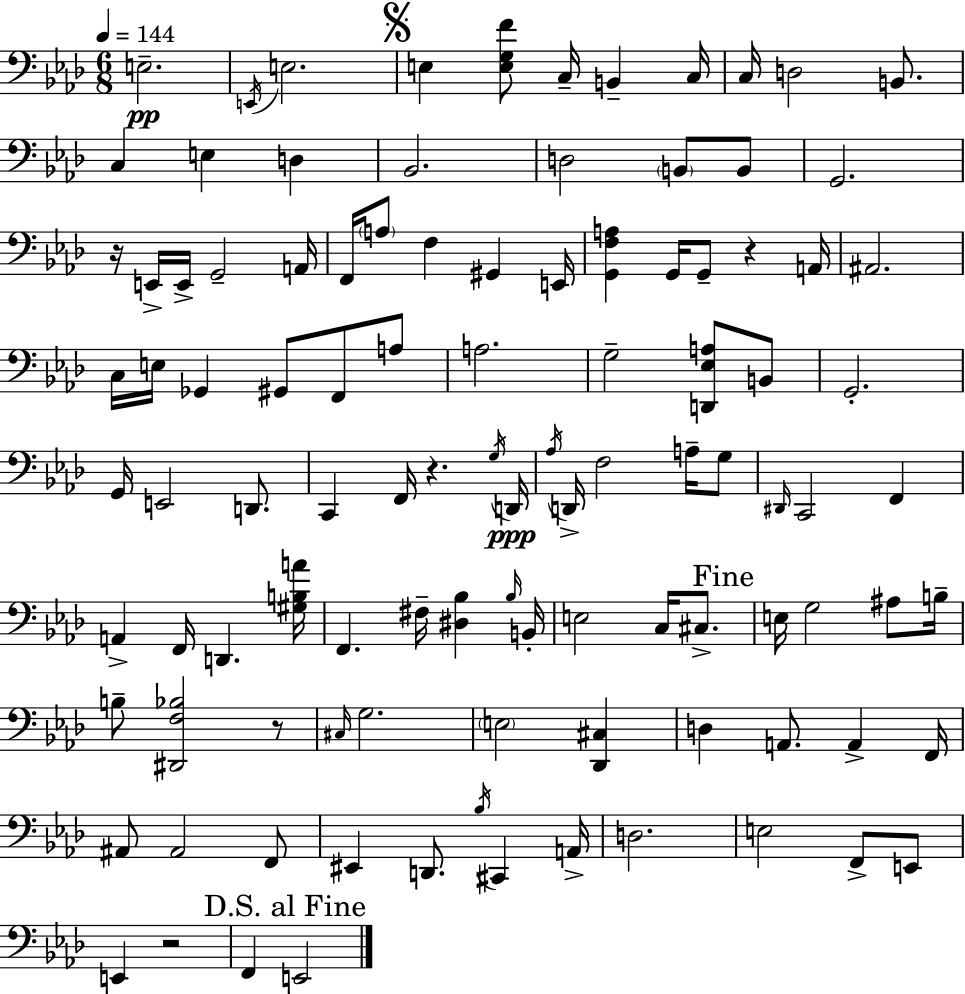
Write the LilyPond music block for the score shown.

{
  \clef bass
  \numericTimeSignature
  \time 6/8
  \key aes \major
  \tempo 4 = 144
  e2.--\pp | \acciaccatura { e,16 } e2. | \mark \markup { \musicglyph "scripts.segno" } e4 <e g f'>8 c16-- b,4-- c16 | c16 d2 b,8. | \break c4 e4 d4 | bes,2. | d2 \parenthesize b,8 b,8 | g,2. | \break r16 e,16-> e,16-> g,2-- a,16 | f,16 \parenthesize a8 f4 gis,4 e,16 | <g, f a>4 g,16 g,8-- r4 a,16 | ais,2. | \break c16 e16 ges,4 gis,8 f,8 a8 | a2. | g2-- <d, ees a>8 b,8 | g,2.-. | \break g,16 e,2 d,8. | c,4 f,16 r4. \acciaccatura { g16 }\ppp d,16 | \acciaccatura { aes16 } d,16-> f2 a16-- g8 | \grace { dis,16 } c,2 f,4 | \break a,4-> f,16 d,4. <gis b a'>16 | f,4. fis16-- <dis bes>4 \grace { bes16 } b,16-. | e2 c16 cis8.-> | \once \override Score.RehearsalMark.break-visibility = #begin-of-line-invisible \once \override Score.RehearsalMark.self-alignment-X = #RIGHT \mark "Fine" e16 g2 ais8 b16-- | \break b8-- <dis, f bes>2 r8 | \grace { cis16 } g2. | \parenthesize e2 <des, cis>4 | d4 a,8. a,4-> f,16 | \break ais,8 ais,2 f,8 | eis,4 d,8. \acciaccatura { bes16 } cis,4 a,16-> | d2. | e2 f,8-> e,8 | \break e,4 r2 | f,4 e,2 | \once \override Score.RehearsalMark.break-visibility = #begin-of-line-invisible \once \override Score.RehearsalMark.self-alignment-X = #RIGHT \mark "D.S. al Fine" \bar "|."
}